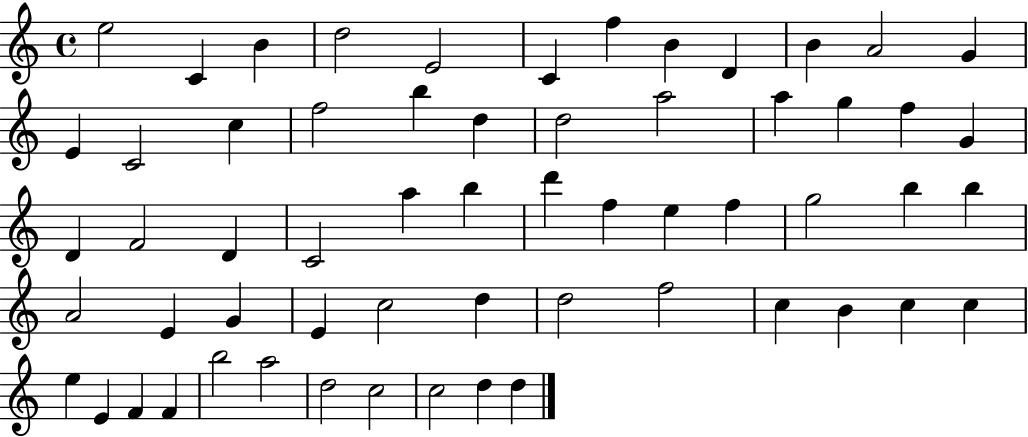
{
  \clef treble
  \time 4/4
  \defaultTimeSignature
  \key c \major
  e''2 c'4 b'4 | d''2 e'2 | c'4 f''4 b'4 d'4 | b'4 a'2 g'4 | \break e'4 c'2 c''4 | f''2 b''4 d''4 | d''2 a''2 | a''4 g''4 f''4 g'4 | \break d'4 f'2 d'4 | c'2 a''4 b''4 | d'''4 f''4 e''4 f''4 | g''2 b''4 b''4 | \break a'2 e'4 g'4 | e'4 c''2 d''4 | d''2 f''2 | c''4 b'4 c''4 c''4 | \break e''4 e'4 f'4 f'4 | b''2 a''2 | d''2 c''2 | c''2 d''4 d''4 | \break \bar "|."
}